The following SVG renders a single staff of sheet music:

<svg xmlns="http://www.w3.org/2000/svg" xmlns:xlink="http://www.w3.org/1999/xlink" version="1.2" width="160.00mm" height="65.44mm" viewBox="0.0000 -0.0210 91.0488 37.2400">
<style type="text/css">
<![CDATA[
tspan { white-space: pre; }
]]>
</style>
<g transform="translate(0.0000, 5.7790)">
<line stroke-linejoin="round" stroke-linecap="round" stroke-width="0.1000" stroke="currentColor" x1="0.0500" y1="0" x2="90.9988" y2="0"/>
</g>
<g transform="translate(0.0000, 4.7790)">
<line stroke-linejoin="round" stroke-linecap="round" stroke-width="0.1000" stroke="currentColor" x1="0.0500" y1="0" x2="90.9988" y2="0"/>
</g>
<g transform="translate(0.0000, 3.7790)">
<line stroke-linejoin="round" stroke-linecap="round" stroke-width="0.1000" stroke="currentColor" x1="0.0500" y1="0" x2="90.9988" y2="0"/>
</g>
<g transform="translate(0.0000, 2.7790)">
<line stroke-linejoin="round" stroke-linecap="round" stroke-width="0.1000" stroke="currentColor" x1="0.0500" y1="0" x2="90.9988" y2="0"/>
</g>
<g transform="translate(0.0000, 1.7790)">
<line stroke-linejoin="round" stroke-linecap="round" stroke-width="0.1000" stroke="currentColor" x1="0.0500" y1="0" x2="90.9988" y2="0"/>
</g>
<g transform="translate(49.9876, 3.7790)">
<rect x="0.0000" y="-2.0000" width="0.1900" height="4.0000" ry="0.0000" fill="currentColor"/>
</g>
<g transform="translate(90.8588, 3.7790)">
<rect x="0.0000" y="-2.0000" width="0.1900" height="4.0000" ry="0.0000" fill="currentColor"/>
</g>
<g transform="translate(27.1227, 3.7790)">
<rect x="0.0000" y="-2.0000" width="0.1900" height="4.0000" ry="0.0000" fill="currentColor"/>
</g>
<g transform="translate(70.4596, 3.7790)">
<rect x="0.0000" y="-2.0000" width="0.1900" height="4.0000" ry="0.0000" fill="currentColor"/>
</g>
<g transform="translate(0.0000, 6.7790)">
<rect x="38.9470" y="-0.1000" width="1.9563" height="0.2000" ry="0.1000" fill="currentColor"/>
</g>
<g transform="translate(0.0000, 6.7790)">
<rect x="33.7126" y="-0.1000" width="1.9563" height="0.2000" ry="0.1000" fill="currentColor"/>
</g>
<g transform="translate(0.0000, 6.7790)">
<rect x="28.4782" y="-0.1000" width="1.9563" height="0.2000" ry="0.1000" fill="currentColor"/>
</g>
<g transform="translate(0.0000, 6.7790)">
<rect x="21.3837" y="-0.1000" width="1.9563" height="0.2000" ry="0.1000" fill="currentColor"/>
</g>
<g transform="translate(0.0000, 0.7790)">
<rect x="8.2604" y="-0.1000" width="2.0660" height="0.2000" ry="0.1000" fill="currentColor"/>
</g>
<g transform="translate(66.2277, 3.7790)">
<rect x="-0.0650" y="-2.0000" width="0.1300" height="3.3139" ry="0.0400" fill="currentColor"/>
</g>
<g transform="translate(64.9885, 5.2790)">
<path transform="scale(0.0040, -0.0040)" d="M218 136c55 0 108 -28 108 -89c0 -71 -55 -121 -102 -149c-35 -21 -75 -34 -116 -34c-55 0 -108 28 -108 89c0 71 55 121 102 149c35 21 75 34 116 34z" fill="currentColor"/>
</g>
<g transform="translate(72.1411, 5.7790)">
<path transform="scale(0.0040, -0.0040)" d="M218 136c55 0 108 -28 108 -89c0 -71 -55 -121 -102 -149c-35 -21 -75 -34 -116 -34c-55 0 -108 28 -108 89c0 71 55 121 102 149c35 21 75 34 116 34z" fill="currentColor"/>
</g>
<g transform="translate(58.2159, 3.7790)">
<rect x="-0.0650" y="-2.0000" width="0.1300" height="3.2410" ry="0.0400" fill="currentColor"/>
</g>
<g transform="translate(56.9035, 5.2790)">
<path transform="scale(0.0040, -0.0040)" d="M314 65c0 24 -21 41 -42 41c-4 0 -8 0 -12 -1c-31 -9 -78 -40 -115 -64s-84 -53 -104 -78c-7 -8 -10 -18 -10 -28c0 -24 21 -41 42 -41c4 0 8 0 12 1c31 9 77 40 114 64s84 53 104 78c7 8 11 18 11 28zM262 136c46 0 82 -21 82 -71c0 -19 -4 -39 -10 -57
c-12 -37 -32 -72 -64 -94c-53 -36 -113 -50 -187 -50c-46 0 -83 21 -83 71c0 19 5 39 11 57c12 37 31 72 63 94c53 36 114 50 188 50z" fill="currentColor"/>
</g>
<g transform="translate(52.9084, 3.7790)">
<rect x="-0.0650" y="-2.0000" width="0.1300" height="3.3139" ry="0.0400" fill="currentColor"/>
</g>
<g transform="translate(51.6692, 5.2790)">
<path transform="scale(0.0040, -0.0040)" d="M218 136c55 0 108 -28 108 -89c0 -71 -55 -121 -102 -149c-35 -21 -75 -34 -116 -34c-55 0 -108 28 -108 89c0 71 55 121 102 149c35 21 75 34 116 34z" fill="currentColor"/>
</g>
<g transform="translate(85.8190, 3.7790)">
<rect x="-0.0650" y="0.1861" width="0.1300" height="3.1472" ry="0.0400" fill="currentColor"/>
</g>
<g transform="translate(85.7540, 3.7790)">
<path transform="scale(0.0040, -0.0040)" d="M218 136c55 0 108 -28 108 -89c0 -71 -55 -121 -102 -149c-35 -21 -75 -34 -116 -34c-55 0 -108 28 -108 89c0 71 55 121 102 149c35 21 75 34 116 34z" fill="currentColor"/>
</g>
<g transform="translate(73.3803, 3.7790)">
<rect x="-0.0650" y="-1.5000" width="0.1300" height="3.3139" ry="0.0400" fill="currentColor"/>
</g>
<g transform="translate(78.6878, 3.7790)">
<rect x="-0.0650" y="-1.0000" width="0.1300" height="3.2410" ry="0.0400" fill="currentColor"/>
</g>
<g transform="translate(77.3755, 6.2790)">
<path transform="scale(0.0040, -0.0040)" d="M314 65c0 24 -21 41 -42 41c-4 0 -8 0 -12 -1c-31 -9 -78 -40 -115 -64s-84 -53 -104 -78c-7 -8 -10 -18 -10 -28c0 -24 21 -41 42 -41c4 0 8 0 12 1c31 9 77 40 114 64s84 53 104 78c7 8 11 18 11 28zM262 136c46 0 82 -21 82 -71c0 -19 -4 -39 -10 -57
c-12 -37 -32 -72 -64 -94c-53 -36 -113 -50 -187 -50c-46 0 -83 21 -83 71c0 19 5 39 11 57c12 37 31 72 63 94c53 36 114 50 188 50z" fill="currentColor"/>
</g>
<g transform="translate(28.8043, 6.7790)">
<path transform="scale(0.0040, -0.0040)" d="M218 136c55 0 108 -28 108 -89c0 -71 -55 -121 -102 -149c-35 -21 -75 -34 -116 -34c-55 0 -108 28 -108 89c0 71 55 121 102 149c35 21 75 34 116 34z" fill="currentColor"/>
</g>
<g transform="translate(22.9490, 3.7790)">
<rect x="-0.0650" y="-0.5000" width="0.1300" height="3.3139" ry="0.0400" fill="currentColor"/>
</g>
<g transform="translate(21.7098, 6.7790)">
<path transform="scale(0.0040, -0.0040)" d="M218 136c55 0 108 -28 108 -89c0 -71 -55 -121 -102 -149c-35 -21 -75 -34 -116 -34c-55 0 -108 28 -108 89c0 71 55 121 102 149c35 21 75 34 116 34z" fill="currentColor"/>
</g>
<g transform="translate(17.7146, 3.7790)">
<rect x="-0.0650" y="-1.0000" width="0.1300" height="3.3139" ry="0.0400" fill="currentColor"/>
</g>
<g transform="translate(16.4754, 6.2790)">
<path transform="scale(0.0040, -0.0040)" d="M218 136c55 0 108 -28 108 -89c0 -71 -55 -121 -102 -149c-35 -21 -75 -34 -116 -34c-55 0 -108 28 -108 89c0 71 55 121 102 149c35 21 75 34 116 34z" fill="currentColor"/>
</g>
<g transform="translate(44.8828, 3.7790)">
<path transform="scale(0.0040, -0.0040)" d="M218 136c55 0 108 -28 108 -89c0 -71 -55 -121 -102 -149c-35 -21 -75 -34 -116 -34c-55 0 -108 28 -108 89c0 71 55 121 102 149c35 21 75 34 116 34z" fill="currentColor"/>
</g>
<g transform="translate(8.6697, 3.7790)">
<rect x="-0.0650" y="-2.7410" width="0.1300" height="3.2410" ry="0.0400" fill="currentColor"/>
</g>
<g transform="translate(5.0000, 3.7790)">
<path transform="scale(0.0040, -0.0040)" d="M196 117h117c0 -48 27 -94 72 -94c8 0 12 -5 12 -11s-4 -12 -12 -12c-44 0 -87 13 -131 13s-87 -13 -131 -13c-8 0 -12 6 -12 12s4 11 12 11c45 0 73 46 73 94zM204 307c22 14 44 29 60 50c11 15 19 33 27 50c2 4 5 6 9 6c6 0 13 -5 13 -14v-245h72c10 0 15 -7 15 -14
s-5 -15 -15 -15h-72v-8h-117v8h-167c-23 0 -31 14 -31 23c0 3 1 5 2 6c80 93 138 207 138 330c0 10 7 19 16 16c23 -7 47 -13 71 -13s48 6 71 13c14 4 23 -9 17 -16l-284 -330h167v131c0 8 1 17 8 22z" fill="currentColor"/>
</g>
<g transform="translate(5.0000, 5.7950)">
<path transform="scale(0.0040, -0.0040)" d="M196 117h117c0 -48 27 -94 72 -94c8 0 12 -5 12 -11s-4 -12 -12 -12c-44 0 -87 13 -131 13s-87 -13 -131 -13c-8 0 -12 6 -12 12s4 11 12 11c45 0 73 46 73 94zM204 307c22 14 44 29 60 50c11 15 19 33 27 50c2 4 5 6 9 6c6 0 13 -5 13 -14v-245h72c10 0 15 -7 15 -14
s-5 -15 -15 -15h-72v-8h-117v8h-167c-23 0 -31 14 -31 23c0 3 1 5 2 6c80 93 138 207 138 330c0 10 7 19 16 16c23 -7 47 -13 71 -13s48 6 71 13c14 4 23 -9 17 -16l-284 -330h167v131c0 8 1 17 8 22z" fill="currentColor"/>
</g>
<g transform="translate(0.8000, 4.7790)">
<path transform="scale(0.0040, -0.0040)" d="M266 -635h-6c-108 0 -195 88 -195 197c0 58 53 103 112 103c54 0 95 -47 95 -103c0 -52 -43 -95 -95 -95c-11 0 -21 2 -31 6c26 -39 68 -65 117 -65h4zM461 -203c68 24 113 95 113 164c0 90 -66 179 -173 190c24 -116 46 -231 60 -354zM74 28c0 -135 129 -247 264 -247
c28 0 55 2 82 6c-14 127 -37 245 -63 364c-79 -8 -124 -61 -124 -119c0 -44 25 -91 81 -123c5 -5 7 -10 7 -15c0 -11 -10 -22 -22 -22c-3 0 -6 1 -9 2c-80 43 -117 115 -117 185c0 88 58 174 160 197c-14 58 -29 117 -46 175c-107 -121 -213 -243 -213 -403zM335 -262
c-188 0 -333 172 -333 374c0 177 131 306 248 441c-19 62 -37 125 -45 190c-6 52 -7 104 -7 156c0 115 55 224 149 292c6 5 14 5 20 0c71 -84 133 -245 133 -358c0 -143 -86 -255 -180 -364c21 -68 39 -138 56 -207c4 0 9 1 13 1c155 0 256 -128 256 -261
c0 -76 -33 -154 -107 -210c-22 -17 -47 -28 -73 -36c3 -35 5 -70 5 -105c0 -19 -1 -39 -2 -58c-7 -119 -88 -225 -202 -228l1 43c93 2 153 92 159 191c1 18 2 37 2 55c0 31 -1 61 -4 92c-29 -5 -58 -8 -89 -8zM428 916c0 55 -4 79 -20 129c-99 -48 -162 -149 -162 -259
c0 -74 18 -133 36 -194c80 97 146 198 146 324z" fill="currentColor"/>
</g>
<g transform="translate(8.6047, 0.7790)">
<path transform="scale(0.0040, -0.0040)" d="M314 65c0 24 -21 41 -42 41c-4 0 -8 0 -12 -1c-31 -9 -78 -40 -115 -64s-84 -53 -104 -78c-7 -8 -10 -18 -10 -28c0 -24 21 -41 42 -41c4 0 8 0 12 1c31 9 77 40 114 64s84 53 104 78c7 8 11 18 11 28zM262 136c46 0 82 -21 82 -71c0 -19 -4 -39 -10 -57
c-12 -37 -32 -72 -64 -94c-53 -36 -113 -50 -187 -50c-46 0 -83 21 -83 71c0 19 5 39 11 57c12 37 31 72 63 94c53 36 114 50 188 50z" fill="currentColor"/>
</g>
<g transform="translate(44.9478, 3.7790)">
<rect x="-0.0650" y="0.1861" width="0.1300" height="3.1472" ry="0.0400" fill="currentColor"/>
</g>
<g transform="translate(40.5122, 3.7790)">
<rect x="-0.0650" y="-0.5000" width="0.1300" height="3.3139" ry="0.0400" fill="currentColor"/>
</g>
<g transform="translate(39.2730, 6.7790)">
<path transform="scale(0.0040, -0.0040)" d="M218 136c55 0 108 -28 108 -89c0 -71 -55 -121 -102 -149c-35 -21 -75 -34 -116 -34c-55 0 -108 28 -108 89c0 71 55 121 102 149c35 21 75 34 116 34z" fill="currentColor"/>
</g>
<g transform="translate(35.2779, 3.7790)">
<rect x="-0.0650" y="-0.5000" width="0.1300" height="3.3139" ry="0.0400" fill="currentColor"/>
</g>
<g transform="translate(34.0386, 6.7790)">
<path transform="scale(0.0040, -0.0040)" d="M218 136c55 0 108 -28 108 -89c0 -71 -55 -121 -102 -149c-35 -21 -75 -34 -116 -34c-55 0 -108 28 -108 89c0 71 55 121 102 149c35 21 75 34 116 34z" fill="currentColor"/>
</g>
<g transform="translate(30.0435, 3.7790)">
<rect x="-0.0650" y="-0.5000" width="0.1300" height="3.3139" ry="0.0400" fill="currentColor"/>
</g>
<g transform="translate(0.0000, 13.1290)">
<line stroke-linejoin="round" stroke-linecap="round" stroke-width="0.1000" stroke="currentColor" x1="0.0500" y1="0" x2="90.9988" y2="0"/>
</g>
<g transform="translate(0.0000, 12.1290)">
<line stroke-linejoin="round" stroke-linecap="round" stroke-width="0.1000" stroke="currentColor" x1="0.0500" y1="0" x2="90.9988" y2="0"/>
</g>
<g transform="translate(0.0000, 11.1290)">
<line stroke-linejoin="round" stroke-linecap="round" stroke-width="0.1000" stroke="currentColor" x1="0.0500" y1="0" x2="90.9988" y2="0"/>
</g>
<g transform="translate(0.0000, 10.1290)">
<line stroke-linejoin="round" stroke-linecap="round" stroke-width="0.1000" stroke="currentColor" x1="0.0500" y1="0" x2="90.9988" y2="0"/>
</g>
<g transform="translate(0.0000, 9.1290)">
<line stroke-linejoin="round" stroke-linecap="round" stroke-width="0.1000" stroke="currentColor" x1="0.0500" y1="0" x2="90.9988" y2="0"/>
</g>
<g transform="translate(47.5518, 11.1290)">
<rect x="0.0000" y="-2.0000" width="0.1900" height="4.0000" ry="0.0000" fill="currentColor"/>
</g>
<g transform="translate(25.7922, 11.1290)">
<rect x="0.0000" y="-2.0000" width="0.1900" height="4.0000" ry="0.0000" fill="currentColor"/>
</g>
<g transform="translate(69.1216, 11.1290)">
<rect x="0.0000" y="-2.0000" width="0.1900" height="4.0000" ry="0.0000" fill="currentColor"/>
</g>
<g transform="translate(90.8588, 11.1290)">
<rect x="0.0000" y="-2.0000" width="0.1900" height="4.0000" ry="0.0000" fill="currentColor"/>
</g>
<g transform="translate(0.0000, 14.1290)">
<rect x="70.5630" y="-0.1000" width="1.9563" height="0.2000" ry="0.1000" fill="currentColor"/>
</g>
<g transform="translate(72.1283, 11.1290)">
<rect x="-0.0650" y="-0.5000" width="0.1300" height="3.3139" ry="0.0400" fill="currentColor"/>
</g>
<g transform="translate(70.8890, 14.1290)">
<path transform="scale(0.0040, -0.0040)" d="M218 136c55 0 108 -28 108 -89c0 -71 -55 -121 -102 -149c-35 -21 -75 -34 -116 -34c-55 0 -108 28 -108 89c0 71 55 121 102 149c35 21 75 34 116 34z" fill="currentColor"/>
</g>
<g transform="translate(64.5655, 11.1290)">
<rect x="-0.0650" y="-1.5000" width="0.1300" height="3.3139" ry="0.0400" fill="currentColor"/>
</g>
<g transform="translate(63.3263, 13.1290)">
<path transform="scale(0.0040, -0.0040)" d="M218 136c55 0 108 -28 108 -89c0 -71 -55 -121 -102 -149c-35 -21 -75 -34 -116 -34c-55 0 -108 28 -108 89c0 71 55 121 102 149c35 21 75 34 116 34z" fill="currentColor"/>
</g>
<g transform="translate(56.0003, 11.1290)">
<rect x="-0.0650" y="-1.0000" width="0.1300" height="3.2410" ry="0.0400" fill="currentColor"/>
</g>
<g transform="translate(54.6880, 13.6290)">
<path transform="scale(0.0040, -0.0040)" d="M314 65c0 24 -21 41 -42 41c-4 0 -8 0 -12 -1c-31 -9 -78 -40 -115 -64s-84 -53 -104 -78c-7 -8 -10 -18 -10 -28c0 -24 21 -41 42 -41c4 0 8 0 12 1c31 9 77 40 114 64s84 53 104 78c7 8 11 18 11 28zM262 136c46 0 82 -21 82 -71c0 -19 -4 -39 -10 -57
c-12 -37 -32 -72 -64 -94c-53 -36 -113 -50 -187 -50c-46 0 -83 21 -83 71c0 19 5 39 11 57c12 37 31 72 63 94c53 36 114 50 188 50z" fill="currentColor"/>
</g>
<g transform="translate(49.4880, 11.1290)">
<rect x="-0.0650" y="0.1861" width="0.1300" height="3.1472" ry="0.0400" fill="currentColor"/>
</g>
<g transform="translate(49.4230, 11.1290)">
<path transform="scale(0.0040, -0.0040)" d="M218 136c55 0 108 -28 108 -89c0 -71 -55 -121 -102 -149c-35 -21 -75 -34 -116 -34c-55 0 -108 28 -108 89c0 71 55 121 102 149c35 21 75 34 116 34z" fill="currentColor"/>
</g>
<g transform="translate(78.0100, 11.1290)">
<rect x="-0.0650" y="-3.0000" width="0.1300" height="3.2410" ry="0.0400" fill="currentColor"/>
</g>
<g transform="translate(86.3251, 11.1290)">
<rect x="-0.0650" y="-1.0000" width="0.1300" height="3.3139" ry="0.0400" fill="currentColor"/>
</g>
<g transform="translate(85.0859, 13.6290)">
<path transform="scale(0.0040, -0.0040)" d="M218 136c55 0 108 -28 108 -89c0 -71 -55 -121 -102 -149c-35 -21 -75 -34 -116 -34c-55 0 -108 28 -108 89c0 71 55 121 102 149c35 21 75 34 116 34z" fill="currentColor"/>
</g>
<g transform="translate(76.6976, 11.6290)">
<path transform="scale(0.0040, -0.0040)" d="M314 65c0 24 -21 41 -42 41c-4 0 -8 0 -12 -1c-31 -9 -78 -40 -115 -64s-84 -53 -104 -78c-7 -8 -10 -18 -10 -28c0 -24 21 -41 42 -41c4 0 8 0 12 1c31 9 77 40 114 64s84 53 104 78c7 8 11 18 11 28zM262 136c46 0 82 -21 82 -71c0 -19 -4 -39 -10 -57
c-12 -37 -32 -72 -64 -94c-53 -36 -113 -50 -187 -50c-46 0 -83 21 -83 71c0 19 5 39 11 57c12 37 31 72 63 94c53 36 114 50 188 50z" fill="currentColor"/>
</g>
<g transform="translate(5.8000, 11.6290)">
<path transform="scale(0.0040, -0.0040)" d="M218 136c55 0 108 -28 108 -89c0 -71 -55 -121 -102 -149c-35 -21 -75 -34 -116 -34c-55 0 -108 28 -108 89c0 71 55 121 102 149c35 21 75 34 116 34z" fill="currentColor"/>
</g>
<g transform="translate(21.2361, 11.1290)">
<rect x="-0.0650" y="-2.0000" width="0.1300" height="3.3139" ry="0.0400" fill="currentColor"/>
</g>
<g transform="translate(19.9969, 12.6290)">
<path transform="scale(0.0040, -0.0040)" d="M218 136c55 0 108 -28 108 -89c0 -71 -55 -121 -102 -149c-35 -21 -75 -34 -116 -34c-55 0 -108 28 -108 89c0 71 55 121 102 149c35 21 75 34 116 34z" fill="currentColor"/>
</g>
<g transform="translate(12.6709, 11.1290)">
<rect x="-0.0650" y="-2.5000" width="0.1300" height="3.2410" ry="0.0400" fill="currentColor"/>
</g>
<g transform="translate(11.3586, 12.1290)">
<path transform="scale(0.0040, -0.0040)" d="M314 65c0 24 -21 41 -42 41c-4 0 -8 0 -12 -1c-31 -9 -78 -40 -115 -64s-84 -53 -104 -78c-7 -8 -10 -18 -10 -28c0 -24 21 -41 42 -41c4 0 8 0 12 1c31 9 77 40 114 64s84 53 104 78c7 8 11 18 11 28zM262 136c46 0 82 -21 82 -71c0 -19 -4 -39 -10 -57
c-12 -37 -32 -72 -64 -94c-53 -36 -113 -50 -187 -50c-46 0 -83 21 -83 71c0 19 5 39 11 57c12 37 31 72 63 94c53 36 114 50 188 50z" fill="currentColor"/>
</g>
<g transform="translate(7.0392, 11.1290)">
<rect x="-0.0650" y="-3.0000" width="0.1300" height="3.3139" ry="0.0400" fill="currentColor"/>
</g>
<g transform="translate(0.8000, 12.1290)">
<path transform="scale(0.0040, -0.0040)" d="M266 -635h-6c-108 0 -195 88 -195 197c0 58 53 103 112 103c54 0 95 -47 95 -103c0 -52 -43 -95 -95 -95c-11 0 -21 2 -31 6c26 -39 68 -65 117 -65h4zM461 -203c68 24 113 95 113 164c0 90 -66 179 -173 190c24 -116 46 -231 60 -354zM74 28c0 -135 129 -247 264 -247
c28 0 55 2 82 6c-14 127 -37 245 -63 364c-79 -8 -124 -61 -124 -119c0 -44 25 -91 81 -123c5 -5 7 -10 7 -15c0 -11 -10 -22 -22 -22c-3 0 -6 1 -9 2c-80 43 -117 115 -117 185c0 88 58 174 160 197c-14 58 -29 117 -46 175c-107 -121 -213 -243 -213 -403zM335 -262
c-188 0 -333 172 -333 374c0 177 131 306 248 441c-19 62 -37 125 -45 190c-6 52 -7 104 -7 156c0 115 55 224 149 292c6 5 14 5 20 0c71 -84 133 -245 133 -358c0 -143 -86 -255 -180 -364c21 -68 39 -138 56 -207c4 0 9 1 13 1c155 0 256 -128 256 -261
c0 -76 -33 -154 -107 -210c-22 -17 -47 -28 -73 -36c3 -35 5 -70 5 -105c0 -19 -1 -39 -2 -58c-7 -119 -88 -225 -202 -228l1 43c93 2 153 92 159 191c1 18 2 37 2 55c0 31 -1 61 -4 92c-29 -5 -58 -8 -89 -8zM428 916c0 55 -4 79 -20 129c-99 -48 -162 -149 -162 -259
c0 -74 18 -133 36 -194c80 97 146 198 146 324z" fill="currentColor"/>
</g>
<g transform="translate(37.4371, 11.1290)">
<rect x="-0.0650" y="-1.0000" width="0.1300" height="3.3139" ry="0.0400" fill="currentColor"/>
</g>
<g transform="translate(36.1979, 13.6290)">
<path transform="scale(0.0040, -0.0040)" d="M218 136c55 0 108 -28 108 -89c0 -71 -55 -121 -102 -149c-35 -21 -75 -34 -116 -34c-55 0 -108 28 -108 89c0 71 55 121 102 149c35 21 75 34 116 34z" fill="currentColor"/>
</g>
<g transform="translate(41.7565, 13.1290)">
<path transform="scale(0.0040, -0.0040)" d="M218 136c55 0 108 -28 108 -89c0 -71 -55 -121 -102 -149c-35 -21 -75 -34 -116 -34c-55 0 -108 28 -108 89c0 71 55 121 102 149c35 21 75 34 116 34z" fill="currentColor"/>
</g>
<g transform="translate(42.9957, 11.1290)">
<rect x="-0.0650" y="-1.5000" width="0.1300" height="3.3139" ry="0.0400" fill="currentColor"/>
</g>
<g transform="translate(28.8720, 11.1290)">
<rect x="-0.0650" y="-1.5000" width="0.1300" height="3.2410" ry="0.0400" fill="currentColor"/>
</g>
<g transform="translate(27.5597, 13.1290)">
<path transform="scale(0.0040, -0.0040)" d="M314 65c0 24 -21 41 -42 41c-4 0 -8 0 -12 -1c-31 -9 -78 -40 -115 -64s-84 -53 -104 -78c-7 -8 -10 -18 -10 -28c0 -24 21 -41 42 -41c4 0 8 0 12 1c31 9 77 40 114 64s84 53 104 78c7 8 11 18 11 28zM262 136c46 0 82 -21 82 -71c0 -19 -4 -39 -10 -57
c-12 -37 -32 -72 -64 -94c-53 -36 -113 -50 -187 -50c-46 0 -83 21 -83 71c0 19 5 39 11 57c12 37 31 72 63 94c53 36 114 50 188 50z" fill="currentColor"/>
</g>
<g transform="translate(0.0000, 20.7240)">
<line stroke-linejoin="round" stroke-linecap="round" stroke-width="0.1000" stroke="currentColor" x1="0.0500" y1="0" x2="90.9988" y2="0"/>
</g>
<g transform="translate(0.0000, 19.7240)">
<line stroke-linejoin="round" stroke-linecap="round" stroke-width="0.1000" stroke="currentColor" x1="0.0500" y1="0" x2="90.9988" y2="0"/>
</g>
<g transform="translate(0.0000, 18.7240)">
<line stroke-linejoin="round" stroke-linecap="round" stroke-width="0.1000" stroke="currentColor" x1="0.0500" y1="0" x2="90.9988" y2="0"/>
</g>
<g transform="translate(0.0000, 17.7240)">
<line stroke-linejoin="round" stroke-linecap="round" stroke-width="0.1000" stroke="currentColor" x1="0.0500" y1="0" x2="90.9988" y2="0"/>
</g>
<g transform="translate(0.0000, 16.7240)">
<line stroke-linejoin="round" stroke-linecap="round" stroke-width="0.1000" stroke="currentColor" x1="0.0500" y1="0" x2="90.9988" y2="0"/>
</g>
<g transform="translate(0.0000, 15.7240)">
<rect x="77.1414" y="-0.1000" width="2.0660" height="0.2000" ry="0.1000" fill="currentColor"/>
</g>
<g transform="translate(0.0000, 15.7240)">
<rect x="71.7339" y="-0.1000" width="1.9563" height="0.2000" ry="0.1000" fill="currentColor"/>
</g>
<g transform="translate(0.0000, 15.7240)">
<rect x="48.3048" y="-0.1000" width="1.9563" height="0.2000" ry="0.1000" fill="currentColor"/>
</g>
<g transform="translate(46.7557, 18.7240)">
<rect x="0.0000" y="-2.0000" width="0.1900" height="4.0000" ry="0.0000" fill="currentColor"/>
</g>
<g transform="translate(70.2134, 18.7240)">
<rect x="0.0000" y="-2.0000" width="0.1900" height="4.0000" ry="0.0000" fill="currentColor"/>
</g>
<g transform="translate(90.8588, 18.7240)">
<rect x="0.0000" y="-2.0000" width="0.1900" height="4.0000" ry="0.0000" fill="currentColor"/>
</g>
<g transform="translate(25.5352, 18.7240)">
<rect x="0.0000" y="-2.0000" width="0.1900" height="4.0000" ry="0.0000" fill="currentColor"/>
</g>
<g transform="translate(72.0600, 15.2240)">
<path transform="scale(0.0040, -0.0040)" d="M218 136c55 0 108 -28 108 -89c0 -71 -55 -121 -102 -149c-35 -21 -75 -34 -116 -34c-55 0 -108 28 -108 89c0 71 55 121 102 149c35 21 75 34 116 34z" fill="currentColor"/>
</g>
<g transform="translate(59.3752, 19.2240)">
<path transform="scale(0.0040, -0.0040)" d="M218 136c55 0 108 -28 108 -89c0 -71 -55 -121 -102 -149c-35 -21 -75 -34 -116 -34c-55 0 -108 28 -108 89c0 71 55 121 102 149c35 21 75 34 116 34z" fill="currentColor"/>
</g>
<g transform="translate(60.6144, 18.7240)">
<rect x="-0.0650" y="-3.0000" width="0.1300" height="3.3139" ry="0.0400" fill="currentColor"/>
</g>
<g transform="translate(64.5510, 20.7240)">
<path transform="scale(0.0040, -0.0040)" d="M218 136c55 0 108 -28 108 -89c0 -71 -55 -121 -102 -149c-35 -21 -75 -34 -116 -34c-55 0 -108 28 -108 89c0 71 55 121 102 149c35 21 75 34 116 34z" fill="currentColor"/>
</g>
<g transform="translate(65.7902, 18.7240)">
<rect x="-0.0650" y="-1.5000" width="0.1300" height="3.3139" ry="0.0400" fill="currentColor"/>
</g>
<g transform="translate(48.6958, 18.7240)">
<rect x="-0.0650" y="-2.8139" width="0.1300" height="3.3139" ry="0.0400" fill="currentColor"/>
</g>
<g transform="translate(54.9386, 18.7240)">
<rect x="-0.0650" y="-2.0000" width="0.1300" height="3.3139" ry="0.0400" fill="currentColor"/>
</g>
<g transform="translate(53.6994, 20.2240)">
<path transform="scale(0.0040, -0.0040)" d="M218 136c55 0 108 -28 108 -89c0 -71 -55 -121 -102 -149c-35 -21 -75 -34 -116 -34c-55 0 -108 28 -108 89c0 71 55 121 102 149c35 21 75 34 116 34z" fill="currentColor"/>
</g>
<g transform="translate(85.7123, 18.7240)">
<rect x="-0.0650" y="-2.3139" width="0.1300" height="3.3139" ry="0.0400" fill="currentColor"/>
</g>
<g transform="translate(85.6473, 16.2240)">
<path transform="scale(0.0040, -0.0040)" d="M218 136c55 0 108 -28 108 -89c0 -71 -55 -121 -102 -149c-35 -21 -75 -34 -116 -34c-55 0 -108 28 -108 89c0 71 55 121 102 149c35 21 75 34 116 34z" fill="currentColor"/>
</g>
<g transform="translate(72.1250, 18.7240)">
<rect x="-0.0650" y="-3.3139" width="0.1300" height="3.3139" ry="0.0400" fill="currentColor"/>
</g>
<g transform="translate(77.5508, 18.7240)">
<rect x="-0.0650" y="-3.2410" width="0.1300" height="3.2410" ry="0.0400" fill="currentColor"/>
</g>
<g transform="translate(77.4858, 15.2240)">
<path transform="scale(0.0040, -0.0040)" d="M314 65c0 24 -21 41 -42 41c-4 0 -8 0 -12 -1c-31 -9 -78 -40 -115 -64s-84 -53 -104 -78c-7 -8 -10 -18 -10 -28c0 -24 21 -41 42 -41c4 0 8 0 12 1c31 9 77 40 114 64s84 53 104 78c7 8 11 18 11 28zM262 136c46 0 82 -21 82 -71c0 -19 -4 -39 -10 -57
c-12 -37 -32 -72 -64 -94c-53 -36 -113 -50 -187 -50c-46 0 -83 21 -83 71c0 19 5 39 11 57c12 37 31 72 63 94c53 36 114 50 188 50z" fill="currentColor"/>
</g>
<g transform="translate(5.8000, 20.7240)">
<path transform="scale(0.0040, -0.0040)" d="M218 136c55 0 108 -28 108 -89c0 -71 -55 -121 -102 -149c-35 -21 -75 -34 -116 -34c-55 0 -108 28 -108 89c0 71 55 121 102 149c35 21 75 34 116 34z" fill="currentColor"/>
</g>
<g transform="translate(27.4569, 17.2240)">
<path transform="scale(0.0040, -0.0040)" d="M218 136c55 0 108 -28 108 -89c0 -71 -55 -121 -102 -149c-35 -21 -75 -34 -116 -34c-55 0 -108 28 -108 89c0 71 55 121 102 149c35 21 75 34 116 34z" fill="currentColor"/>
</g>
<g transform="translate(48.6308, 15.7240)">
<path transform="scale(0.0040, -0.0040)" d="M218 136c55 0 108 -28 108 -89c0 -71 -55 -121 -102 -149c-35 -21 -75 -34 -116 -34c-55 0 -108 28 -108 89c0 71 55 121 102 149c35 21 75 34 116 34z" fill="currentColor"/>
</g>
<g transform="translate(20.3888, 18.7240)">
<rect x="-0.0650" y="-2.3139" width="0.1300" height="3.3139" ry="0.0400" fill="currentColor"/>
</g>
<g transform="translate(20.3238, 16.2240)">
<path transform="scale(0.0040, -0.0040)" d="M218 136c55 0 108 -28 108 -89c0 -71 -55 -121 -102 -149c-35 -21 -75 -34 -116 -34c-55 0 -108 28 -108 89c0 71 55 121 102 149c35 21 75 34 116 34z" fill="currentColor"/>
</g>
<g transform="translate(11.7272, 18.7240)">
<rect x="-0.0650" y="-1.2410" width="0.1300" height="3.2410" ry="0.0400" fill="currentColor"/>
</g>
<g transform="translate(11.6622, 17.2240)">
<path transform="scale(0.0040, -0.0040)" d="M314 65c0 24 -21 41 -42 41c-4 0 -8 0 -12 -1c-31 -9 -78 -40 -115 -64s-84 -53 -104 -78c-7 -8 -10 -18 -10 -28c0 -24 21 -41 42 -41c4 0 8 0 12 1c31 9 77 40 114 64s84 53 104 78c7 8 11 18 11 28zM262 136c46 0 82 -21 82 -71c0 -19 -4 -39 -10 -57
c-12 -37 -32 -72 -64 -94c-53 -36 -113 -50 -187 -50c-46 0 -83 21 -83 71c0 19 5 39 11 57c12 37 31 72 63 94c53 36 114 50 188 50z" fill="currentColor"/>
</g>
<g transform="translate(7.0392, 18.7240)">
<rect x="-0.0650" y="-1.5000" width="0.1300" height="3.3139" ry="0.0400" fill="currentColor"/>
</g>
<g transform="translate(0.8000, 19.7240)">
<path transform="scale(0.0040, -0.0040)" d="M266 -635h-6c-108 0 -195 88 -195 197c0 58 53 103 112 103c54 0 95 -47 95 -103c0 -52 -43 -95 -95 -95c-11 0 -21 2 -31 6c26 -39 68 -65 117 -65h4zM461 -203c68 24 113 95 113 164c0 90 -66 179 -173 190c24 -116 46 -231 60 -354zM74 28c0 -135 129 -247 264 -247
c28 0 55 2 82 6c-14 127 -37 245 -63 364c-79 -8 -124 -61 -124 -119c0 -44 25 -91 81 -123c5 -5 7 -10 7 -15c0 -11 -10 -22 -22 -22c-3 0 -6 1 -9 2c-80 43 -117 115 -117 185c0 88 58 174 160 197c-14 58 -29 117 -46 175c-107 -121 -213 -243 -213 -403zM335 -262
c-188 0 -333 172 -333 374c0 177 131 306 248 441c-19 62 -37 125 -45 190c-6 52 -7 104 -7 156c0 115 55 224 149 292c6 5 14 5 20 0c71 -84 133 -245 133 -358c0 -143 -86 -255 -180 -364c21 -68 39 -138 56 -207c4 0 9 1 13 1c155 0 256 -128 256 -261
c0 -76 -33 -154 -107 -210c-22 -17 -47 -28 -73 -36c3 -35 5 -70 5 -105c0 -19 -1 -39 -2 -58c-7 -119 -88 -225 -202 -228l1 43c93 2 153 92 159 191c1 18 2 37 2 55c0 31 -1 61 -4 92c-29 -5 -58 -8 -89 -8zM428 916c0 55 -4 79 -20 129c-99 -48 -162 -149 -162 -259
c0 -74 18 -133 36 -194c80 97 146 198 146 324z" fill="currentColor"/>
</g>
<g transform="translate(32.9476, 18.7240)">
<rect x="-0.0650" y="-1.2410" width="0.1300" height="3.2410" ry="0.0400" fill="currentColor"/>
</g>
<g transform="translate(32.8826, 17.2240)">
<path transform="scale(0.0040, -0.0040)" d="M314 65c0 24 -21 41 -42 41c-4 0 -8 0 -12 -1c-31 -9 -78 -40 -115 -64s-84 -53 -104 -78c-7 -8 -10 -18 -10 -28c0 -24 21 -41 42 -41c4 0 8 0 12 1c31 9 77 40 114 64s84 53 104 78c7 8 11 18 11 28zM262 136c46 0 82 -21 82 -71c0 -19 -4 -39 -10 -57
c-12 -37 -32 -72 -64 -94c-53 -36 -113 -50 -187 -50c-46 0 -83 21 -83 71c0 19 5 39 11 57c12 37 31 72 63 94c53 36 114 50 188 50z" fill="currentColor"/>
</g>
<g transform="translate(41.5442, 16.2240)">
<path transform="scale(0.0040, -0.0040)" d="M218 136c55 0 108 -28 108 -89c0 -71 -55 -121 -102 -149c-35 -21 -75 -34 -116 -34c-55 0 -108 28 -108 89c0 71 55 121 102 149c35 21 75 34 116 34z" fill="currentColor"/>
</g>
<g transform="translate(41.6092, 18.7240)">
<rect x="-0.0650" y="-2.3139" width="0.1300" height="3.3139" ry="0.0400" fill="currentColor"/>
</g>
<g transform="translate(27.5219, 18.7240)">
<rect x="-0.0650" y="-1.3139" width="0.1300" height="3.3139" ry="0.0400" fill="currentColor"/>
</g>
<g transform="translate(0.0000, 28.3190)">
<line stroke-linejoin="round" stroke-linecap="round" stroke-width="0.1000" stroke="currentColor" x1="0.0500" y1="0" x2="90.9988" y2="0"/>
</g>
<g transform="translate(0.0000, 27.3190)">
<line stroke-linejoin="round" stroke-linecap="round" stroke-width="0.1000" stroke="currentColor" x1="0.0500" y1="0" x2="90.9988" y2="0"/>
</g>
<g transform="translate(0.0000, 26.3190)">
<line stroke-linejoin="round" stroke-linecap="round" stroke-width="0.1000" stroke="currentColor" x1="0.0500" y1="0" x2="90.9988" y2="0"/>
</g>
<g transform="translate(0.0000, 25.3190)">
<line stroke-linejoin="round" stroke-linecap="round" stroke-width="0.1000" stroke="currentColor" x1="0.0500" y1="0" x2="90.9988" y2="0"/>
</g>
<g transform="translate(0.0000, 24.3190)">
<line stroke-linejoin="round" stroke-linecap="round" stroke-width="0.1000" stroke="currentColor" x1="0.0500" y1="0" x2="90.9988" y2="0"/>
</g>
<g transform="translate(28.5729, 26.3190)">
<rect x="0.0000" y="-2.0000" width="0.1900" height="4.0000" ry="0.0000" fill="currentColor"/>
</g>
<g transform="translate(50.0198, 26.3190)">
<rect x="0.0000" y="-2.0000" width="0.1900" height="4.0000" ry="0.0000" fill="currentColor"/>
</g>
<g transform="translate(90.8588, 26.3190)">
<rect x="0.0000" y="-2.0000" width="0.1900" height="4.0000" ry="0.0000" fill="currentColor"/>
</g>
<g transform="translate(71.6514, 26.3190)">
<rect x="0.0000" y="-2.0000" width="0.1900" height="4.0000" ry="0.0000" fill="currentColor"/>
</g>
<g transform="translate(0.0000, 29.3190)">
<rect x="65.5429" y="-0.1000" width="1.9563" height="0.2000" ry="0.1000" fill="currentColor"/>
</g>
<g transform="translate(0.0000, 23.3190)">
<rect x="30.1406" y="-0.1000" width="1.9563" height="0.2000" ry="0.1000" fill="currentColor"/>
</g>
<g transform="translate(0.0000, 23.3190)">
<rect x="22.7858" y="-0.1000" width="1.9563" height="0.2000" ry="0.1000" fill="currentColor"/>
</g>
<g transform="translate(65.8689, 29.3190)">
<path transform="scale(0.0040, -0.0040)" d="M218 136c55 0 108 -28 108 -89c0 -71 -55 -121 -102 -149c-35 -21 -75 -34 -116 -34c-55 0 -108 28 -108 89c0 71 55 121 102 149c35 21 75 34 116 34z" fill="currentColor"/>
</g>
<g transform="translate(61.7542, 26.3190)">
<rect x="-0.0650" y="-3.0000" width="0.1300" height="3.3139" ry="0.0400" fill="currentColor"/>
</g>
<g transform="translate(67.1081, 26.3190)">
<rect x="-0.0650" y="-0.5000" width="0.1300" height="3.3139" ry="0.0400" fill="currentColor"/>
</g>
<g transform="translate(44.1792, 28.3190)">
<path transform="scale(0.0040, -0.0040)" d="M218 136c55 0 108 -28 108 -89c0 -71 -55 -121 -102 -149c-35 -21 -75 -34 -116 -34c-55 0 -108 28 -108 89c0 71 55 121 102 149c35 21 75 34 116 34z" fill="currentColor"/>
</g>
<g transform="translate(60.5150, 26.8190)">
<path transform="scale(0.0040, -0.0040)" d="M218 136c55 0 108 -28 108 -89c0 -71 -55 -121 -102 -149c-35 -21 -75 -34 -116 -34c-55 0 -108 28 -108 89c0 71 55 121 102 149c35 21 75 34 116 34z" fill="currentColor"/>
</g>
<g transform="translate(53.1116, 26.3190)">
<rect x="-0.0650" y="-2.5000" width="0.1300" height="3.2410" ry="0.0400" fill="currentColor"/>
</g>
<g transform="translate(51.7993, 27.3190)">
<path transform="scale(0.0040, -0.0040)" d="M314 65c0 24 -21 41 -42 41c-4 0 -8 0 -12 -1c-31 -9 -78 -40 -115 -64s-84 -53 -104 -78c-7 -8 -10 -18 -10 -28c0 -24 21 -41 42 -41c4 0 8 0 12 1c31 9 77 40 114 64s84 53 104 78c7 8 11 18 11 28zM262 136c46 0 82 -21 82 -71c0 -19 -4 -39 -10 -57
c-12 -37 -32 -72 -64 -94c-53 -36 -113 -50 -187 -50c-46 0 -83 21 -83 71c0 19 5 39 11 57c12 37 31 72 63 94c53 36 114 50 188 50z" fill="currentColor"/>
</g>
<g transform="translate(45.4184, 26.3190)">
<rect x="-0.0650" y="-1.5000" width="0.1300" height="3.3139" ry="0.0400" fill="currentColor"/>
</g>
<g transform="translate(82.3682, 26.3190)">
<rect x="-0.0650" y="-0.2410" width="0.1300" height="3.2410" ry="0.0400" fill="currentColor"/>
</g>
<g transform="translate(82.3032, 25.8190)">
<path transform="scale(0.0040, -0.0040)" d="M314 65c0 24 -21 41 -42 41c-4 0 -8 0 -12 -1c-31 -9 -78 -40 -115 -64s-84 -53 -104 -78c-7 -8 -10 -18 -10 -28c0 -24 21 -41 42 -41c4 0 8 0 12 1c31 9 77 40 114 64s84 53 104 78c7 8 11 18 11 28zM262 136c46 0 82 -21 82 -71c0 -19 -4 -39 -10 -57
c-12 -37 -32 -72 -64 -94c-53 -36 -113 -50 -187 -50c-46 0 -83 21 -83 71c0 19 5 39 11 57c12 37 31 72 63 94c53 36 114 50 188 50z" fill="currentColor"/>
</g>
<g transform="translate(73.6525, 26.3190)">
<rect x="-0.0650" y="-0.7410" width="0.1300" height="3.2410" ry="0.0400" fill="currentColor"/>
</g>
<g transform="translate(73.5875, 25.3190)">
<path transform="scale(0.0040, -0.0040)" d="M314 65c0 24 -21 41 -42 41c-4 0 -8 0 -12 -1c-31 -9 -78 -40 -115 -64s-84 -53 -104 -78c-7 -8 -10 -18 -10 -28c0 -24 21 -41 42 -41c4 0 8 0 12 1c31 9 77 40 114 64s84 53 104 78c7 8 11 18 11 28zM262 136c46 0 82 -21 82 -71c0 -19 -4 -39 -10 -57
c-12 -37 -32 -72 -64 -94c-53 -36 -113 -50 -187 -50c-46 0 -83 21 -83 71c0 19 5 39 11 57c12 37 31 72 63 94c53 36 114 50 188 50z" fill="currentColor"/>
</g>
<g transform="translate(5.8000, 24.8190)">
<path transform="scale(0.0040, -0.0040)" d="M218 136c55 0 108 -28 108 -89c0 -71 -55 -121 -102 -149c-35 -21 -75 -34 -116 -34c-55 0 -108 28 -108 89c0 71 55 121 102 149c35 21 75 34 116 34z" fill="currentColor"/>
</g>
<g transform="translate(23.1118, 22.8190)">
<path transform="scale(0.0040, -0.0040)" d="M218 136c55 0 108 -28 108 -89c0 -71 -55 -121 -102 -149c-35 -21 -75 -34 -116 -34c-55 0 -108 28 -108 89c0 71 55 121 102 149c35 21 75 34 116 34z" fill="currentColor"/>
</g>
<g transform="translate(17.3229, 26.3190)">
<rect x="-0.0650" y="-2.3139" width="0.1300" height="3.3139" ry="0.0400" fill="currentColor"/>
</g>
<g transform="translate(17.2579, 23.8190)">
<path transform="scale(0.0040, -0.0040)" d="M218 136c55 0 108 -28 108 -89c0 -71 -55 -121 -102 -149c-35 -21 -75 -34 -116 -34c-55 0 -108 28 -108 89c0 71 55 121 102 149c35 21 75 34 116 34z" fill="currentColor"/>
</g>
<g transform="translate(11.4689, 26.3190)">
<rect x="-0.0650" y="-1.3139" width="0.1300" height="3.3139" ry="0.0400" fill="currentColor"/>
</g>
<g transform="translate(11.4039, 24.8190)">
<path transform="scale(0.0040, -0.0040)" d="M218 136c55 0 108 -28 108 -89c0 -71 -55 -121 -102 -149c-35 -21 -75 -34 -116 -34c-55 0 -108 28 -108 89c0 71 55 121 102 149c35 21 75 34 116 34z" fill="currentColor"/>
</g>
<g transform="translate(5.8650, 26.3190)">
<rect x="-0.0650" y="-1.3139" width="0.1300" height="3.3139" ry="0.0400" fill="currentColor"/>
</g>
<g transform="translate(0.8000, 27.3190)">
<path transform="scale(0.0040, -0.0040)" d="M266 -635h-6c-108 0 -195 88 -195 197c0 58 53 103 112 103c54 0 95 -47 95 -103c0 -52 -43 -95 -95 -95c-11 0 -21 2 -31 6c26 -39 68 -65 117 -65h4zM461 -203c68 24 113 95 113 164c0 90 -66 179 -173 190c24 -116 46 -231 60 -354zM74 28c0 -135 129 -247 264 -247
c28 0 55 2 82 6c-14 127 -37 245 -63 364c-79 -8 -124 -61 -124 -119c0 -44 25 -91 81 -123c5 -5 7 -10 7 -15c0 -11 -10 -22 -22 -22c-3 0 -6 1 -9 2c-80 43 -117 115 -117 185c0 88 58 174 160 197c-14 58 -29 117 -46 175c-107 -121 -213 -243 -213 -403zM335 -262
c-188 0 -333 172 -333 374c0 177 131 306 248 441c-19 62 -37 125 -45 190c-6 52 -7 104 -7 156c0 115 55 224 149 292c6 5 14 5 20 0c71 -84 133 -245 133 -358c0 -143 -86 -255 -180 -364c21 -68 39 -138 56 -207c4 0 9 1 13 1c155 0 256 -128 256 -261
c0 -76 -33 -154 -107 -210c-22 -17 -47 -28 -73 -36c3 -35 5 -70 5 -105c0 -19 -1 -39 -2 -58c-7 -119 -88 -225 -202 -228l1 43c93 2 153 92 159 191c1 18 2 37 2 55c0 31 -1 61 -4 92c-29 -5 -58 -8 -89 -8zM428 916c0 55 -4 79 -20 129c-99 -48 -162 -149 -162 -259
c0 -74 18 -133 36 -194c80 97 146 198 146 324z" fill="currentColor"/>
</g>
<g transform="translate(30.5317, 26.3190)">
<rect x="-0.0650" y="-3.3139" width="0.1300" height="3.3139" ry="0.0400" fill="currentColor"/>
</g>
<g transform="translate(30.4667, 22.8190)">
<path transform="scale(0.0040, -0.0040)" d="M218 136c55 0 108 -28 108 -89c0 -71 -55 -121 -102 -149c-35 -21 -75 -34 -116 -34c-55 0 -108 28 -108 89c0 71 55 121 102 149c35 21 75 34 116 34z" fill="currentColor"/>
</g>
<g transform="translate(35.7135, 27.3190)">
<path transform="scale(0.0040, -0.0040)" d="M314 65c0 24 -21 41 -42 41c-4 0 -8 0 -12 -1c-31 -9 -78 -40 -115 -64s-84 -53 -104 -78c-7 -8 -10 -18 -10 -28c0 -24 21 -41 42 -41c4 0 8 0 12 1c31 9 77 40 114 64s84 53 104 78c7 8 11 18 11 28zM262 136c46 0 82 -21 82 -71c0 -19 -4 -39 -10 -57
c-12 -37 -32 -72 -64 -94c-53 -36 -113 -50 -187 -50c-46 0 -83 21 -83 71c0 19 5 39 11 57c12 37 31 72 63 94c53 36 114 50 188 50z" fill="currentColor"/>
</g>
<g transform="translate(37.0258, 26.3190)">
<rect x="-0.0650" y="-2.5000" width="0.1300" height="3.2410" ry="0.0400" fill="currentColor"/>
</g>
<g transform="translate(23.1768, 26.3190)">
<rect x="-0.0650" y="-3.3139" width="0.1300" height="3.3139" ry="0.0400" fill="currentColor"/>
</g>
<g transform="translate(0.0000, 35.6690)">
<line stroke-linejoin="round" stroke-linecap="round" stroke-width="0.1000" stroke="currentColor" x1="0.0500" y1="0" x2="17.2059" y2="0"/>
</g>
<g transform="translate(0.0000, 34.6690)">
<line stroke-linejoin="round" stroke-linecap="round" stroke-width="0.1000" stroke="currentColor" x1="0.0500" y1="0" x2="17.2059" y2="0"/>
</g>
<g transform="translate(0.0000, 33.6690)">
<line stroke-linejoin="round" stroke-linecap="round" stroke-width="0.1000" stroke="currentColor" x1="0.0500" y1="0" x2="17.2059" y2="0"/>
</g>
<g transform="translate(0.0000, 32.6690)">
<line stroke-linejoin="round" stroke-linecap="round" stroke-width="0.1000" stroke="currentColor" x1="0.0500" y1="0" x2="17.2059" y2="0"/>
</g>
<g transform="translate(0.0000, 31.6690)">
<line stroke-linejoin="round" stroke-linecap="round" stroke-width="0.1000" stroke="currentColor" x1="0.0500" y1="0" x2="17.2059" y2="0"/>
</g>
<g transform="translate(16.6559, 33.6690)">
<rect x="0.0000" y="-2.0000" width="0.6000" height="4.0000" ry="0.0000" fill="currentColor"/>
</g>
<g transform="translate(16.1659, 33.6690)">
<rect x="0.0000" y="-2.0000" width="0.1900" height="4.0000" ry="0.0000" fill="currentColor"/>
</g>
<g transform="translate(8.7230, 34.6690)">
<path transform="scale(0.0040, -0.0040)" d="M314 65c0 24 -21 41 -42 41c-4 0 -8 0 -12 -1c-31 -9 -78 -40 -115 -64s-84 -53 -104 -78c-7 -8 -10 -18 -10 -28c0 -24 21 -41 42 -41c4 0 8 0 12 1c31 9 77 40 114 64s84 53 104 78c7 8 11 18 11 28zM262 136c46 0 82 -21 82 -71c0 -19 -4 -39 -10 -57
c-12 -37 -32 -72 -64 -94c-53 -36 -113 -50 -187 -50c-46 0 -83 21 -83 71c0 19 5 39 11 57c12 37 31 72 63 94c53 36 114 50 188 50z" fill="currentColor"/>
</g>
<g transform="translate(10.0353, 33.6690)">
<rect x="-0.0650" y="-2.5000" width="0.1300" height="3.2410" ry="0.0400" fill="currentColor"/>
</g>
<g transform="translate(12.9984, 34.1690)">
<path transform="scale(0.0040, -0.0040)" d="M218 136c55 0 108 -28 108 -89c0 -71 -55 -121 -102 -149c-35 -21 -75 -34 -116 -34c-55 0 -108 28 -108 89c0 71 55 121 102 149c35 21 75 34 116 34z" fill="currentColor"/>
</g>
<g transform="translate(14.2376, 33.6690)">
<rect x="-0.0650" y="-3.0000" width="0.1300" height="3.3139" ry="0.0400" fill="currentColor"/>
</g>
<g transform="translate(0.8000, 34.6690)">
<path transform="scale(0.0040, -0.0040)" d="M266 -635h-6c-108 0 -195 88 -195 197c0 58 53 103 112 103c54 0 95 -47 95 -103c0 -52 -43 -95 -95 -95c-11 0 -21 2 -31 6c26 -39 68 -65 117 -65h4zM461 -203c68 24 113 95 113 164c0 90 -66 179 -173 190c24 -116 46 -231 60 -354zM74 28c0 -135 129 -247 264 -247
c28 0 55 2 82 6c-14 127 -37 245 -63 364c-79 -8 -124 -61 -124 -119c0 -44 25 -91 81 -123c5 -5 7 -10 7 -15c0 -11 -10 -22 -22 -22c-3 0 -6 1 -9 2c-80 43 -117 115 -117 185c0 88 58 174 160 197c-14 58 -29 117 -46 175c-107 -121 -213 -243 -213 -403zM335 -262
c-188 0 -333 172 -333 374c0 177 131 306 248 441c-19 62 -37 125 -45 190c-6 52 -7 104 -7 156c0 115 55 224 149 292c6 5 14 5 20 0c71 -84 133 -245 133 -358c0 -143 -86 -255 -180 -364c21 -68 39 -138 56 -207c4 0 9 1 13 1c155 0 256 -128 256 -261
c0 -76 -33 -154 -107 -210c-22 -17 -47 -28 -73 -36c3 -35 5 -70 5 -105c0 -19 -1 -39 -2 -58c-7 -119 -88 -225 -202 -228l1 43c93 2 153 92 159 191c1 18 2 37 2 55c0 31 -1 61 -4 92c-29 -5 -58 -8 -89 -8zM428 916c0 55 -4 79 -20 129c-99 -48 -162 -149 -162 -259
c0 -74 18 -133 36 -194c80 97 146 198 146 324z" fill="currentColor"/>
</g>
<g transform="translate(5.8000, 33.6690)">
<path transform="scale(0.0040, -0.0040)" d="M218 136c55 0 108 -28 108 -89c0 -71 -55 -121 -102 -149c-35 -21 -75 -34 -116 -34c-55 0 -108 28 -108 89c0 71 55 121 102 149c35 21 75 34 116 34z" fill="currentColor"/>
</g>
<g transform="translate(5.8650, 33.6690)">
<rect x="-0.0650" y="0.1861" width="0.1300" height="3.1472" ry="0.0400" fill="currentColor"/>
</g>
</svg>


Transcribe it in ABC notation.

X:1
T:
M:4/4
L:1/8
K:C
a4 D2 C2 | C2 C2 C2 B2 | F2 F4 F2 | E2 D4 B2 |
A2 G4 F2 | E4 D2 E2 | B2 D4 E2 | C2 A4 D2 |
E2 e4 g2 | e2 e4 g2 | a2 F2 A2 E2 | b2 b4 g2 |
e2 e2 g2 b2 | b2 G4 E2 | G4 A2 C2 | d4 c4 |
B2 G4 A2 |]